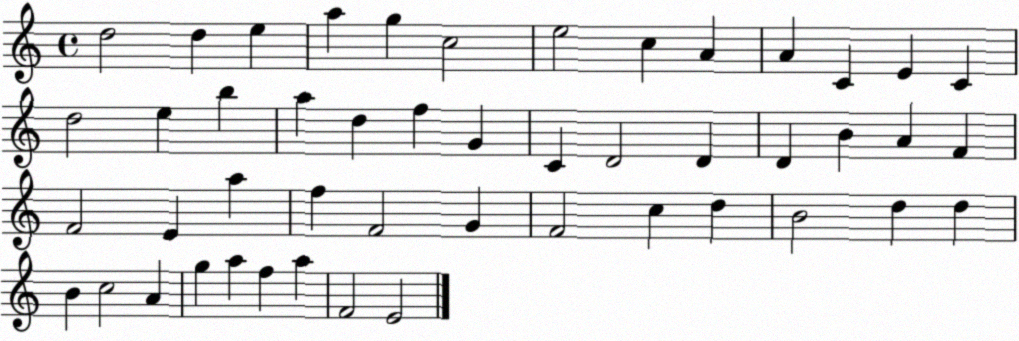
X:1
T:
M:C
L:1/8
K:C
d4 d2 e2 | a2 g2 c4 | e4 c2 A2 | A2 C2 E2 C2 |
d4 e2 b2 | a2 d2 f2 G2 | C2 D4 D2 | D2 B2 A2 F2 |
F4 E2 a2 | f2 F4 G2 | F4 c2 d2 | B4 d2 d2 |
B2 c4 A2 | g2 a2 f2 a2 | F4 E4 |]